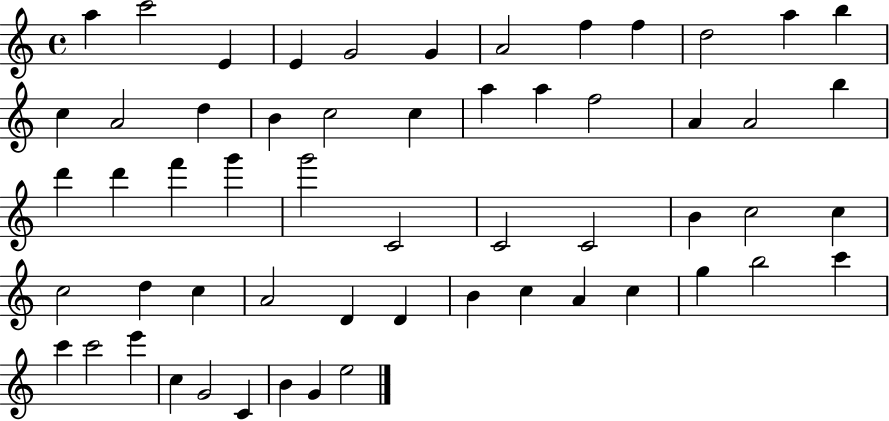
{
  \clef treble
  \time 4/4
  \defaultTimeSignature
  \key c \major
  a''4 c'''2 e'4 | e'4 g'2 g'4 | a'2 f''4 f''4 | d''2 a''4 b''4 | \break c''4 a'2 d''4 | b'4 c''2 c''4 | a''4 a''4 f''2 | a'4 a'2 b''4 | \break d'''4 d'''4 f'''4 g'''4 | g'''2 c'2 | c'2 c'2 | b'4 c''2 c''4 | \break c''2 d''4 c''4 | a'2 d'4 d'4 | b'4 c''4 a'4 c''4 | g''4 b''2 c'''4 | \break c'''4 c'''2 e'''4 | c''4 g'2 c'4 | b'4 g'4 e''2 | \bar "|."
}